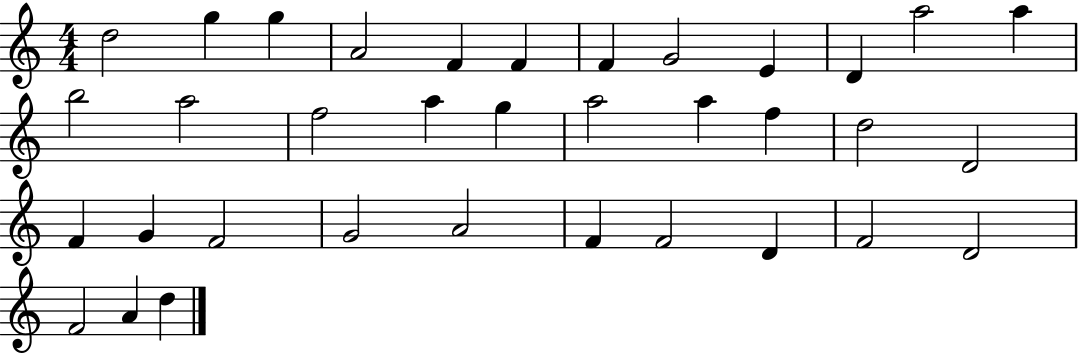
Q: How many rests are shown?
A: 0